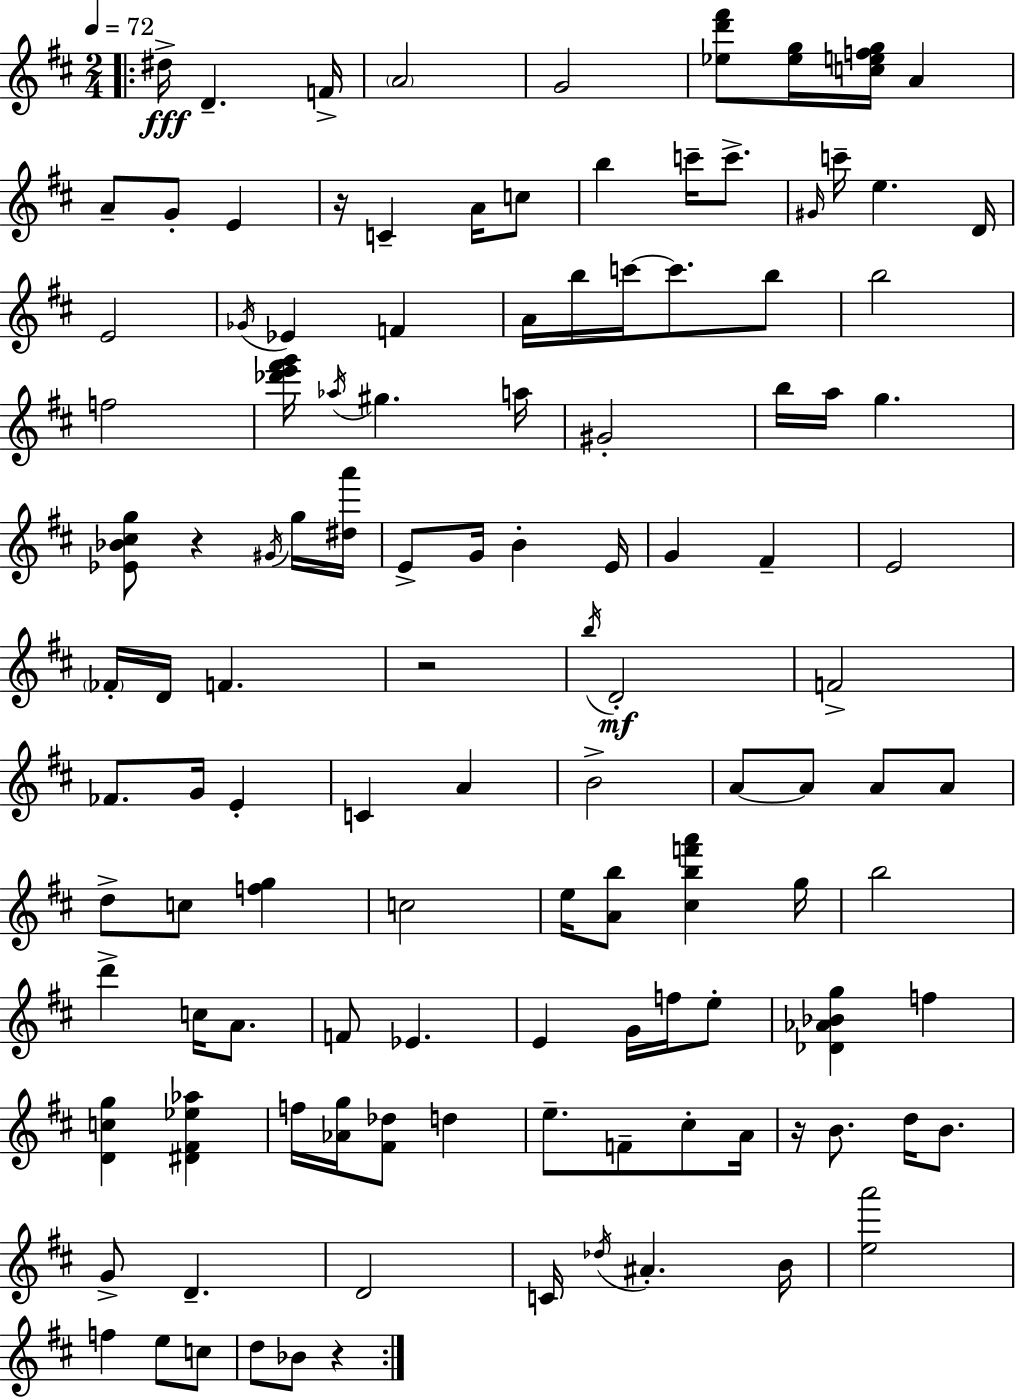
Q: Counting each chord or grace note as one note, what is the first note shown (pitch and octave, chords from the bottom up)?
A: D#5